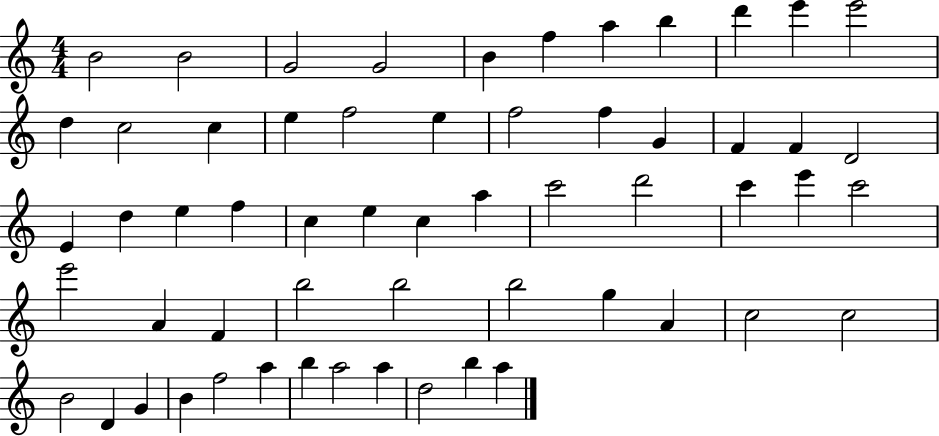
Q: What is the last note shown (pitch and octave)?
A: A5